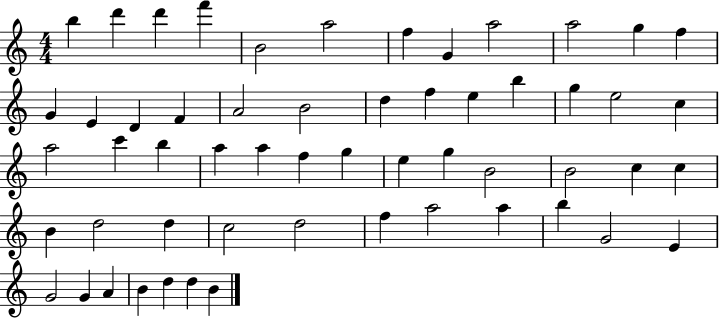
B5/q D6/q D6/q F6/q B4/h A5/h F5/q G4/q A5/h A5/h G5/q F5/q G4/q E4/q D4/q F4/q A4/h B4/h D5/q F5/q E5/q B5/q G5/q E5/h C5/q A5/h C6/q B5/q A5/q A5/q F5/q G5/q E5/q G5/q B4/h B4/h C5/q C5/q B4/q D5/h D5/q C5/h D5/h F5/q A5/h A5/q B5/q G4/h E4/q G4/h G4/q A4/q B4/q D5/q D5/q B4/q